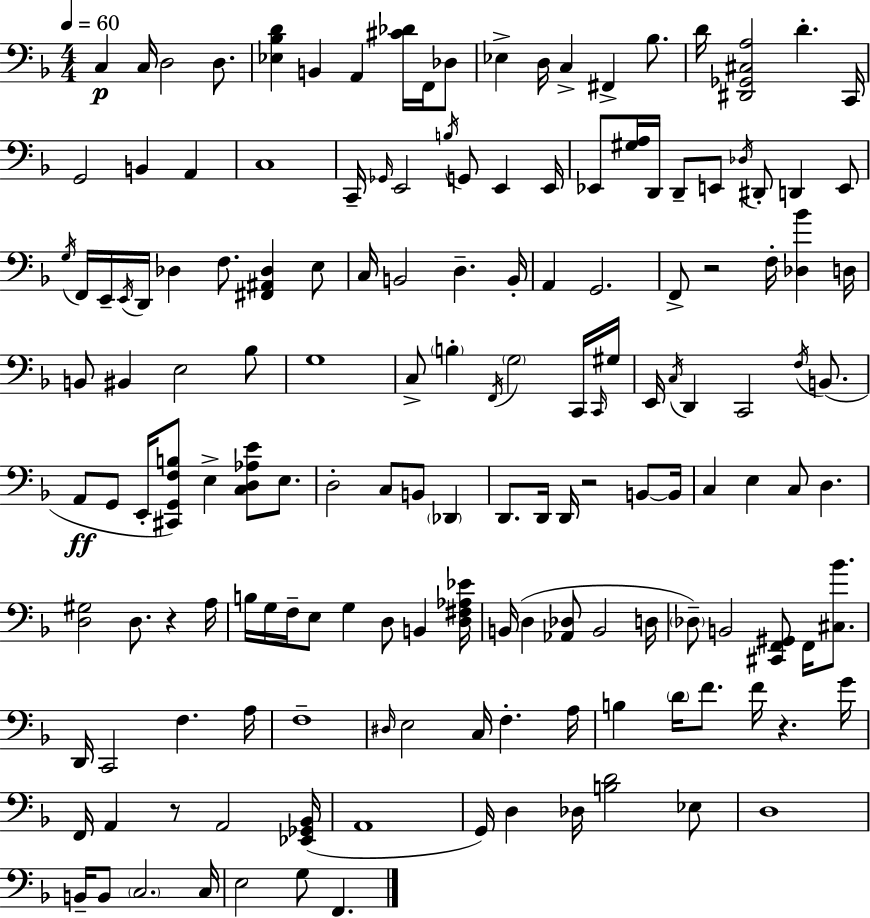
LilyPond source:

{
  \clef bass
  \numericTimeSignature
  \time 4/4
  \key f \major
  \tempo 4 = 60
  c4\p c16 d2 d8. | <ees bes d'>4 b,4 a,4 <cis' des'>16 f,16 des8 | ees4-> d16 c4-> fis,4-> bes8. | d'16 <dis, ges, cis a>2 d'4.-. c,16 | \break g,2 b,4 a,4 | c1 | c,16-- \grace { ges,16 } e,2 \acciaccatura { b16 } g,8 e,4 e,16 | ees,8 <gis a>16 d,16 d,8-- e,8 \acciaccatura { des16 } dis,8-. d,4 e,8 | \break \acciaccatura { g16 } f,16 e,16-- \acciaccatura { e,16 } d,16 des4 f8. <fis, ais, des>4 e8 | c16 b,2 d4.-- b,16-. | a,4 g,2. | f,8-> r2 f16-. <des bes'>4 d16 | \break b,8 bis,4 e2 bes8 | g1 | c8-> \parenthesize b4-. \acciaccatura { f,16 } \parenthesize g2 c,16 \grace { c,16 } gis16 | e,16 \acciaccatura { c16 } d,4 c,2 \acciaccatura { f16 }( b,8. | \break a,8\ff g,8 e,16-. <cis, g, f b>8) e4-> <c d aes e'>8 e8. | d2-. c8 b,8 \parenthesize des,4 | d,8. d,16 d,16 r2 b,8~ b,16 | c4 e4 c8 d4. | \break <d gis>2 d8. r4 a16 | b16 g16 f16-- e8 g4 d8 b,4 <d fis aes ees'>16 | b,16( d4 <aes, des>8 b,2 d16 | \parenthesize des8--) b,2 <cis, f, gis,>8 f,16 <cis bes'>8. | \break d,16 c,2 f4. a16 | f1-- | \grace { dis16 } e2 c16 f4.-. a16 | b4 \parenthesize d'16 f'8. f'16 r4. g'16 | \break f,16 a,4 r8 a,2 <ees, ges, bes,>16( | a,1 | g,16) d4 des16 <b d'>2 ees8 | d1 | \break b,16-- b,8 \parenthesize c2. c16 | e2 g8 f,4. | \bar "|."
}